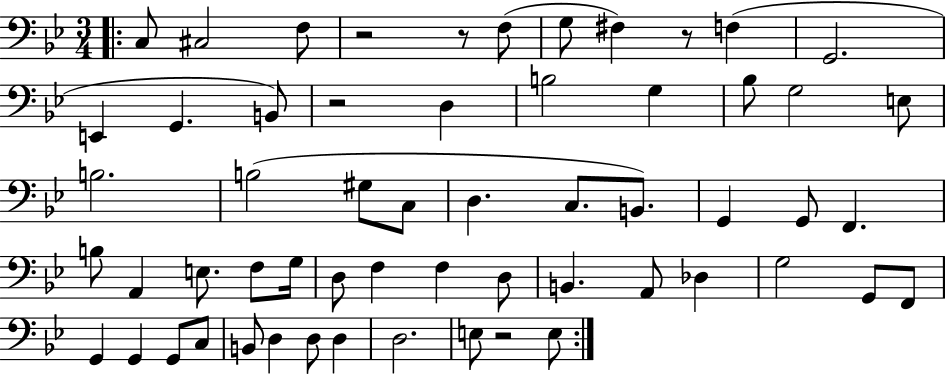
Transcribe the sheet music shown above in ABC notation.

X:1
T:
M:3/4
L:1/8
K:Bb clef=bass
|: C, ^C,4 F, | z4 z (F, | G, ^F,2) z (=F,2 | G,,6 |
=E,,2 G,,3 =B,,) | z4 D,2 | =B,4 G,2 | B, G,4 =E, |
=B,6 | (=B,4 ^G, C, | D,3 C,3/2 =B,,3/2) | G,,2 G,, F,,3 |
=B, A,,2 =E,3/2 F, G,/2 | D, F,2 F,2 D, | =B,,3 A,, _D,2 | G,4 G,, F,, |
G,,2 G,,2 G,, C, | =B,, D,2 D, D,2 | D,6 | =E, z4 =E, :|